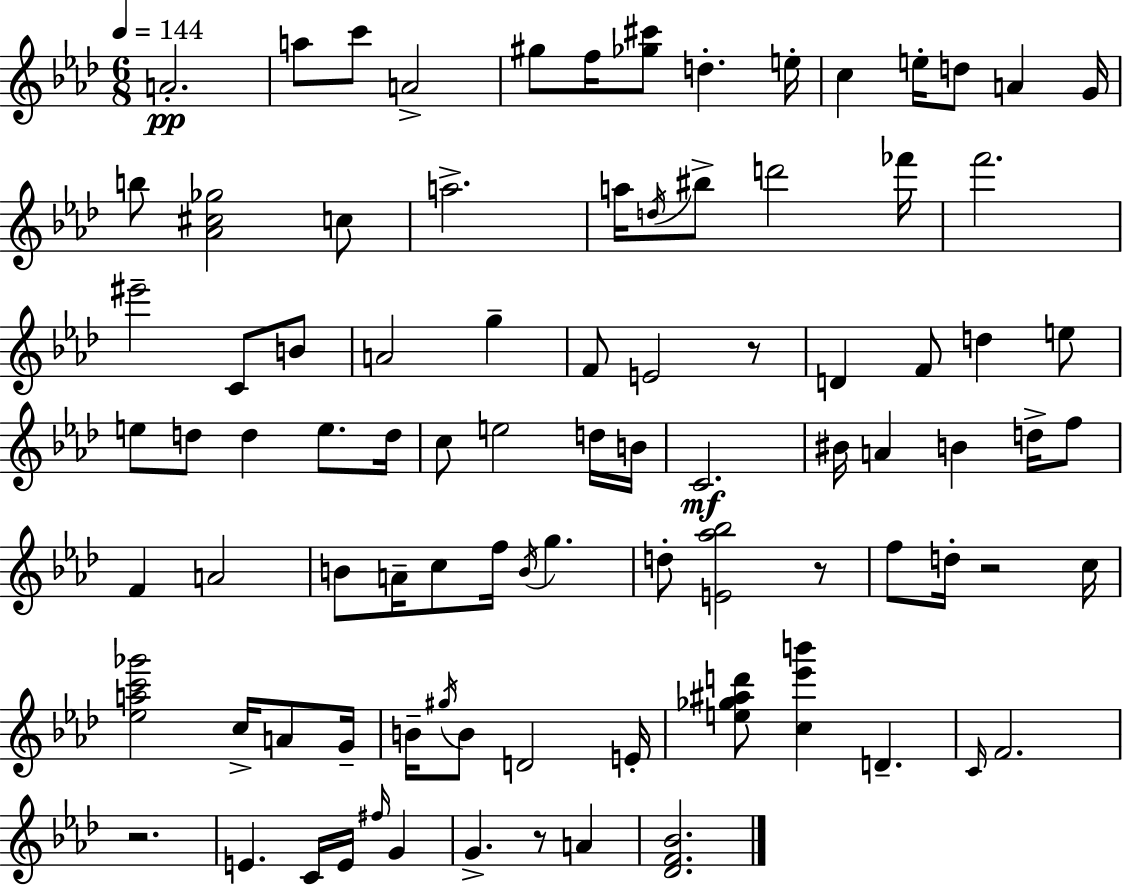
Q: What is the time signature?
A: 6/8